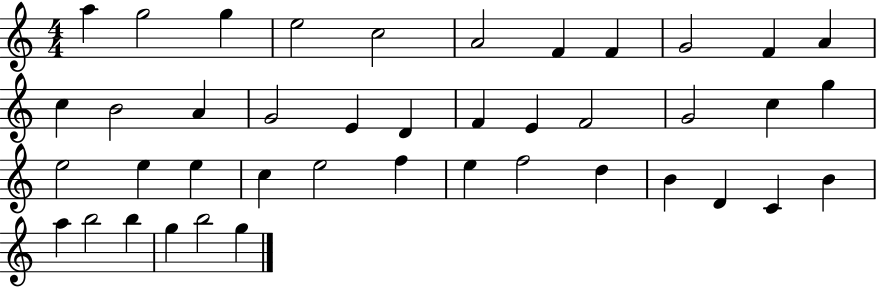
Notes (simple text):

A5/q G5/h G5/q E5/h C5/h A4/h F4/q F4/q G4/h F4/q A4/q C5/q B4/h A4/q G4/h E4/q D4/q F4/q E4/q F4/h G4/h C5/q G5/q E5/h E5/q E5/q C5/q E5/h F5/q E5/q F5/h D5/q B4/q D4/q C4/q B4/q A5/q B5/h B5/q G5/q B5/h G5/q